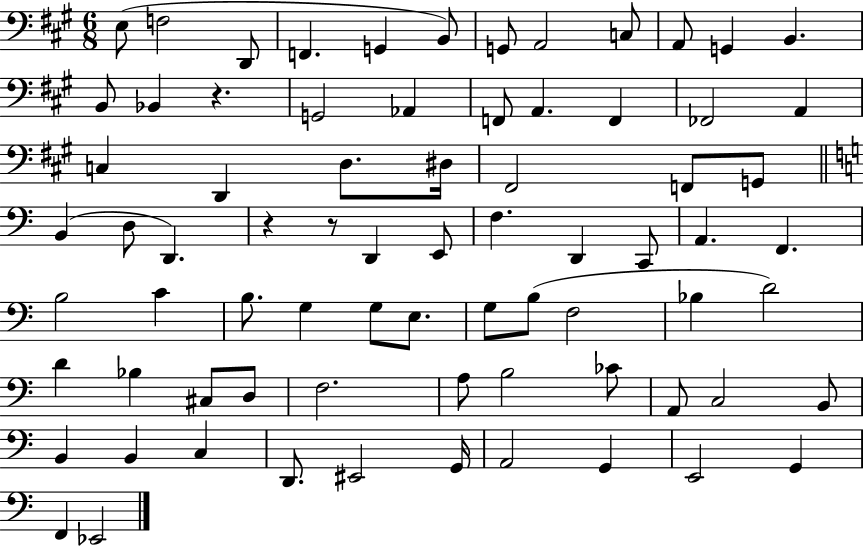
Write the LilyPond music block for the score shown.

{
  \clef bass
  \numericTimeSignature
  \time 6/8
  \key a \major
  e8( f2 d,8 | f,4. g,4 b,8) | g,8 a,2 c8 | a,8 g,4 b,4. | \break b,8 bes,4 r4. | g,2 aes,4 | f,8 a,4. f,4 | fes,2 a,4 | \break c4 d,4 d8. dis16 | fis,2 f,8 g,8 | \bar "||" \break \key c \major b,4( d8 d,4.) | r4 r8 d,4 e,8 | f4. d,4 c,8 | a,4. f,4. | \break b2 c'4 | b8. g4 g8 e8. | g8 b8( f2 | bes4 d'2) | \break d'4 bes4 cis8 d8 | f2. | a8 b2 ces'8 | a,8 c2 b,8 | \break b,4 b,4 c4 | d,8. eis,2 g,16 | a,2 g,4 | e,2 g,4 | \break f,4 ees,2 | \bar "|."
}